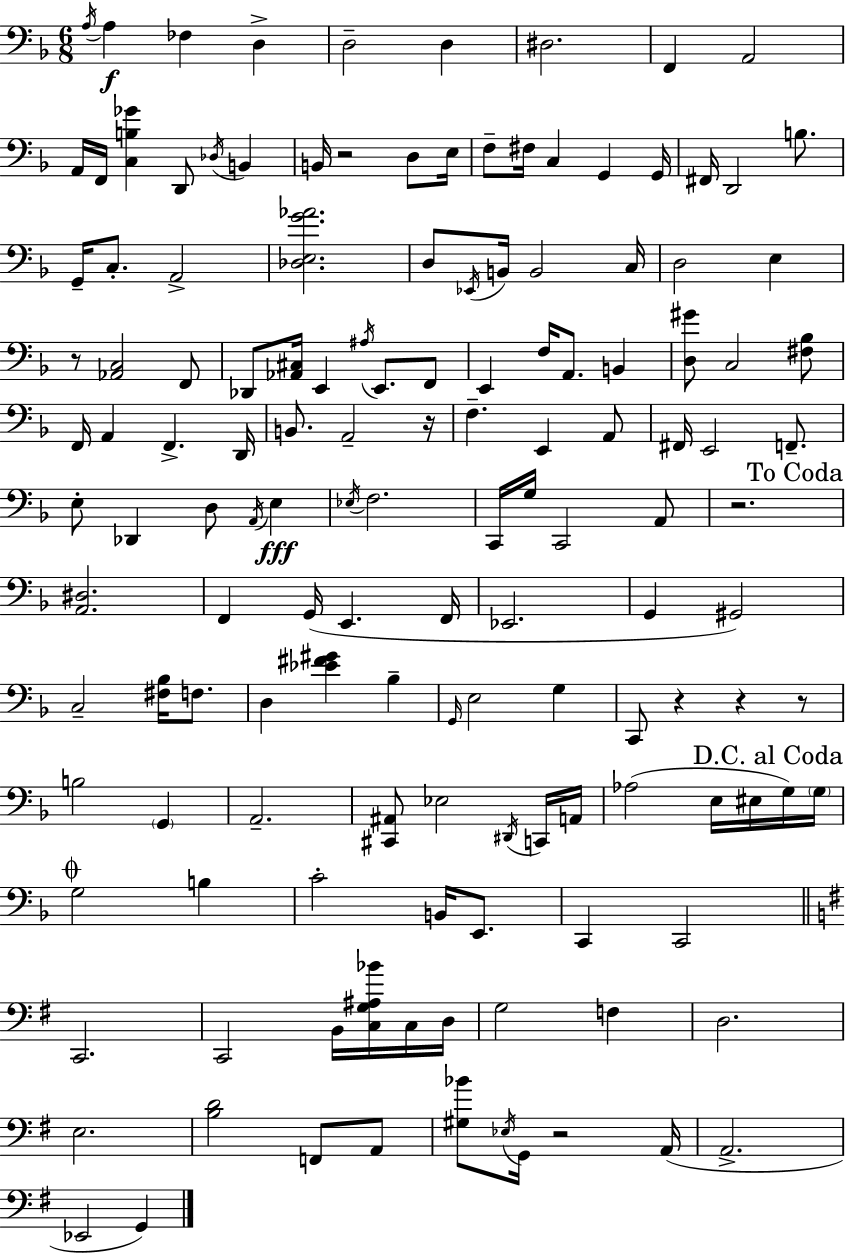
{
  \clef bass
  \numericTimeSignature
  \time 6/8
  \key f \major
  \acciaccatura { a16 }\f a4 fes4 d4-> | d2-- d4 | dis2. | f,4 a,2 | \break a,16 f,16 <c b ges'>4 d,8 \acciaccatura { des16 } b,4 | b,16 r2 d8 e16 | f8-- fis16 c4 g,4 g,16 | fis,16 d,2 b8. | \break g,16-- c8.-. a,2-> | <des e g' aes'>2. | d8 \acciaccatura { ees,16 } b,16 b,2 c16 | d2 e4 | \break r8 <aes, c>2 f,8 | des,8 <aes, cis>16 e,4 \acciaccatura { ais16 } e,8. f,8 | e,4 f16 a,8. b,4 | <d gis'>8 c2 <fis bes>8 | \break f,16 a,4 f,4.-> d,16 | b,8. a,2-- r16 | f4.-- e,4 a,8 | fis,16 e,2 f,8.-- | \break e8-. des,4 d8 \acciaccatura { a,16 }\fff e4 | \acciaccatura { ees16 } f2. | c,16 g16 c,2 a,8 | r2. | \break \once \override Score.RehearsalMark.break-visibility = #begin-of-line-invisible \once \override Score.RehearsalMark.self-alignment-X = #RIGHT \mark "To Coda" <a, dis>2. | f,4 g,16( e,4. f,16 | ees,2. | g,4 gis,2) | \break c2-- <fis bes>16 f8. | d4 <ees' fis' gis'>4 bes4-- | \grace { g,16 } e2 g4 | c,8 r4 r4 r8 | \break b2 \parenthesize g,4 | a,2.-- | <cis, ais,>8 ees2 \acciaccatura { dis,16 } c,16 a,16 | aes2( e16 eis16 g16) \parenthesize g16 | \break \once \override Score.RehearsalMark.break-visibility = #begin-of-line-invisible \once \override Score.RehearsalMark.self-alignment-X = #RIGHT \mark "D.C. al Coda" <>^\markup { \musicglyph "scripts.coda" } g2 b4 | c'2-. b,16 e,8. | c,4 c,2 | \bar "||" \break \key e \minor c,2. | c,2 b,16 <c g ais bes'>16 c16 d16 | g2 f4 | d2. | \break e2. | <b d'>2 f,8 a,8 | <gis bes'>8 \acciaccatura { ees16 } g,16 r2 a,16( | a,2.-> | \break ees,2 g,4) | \bar "|."
}